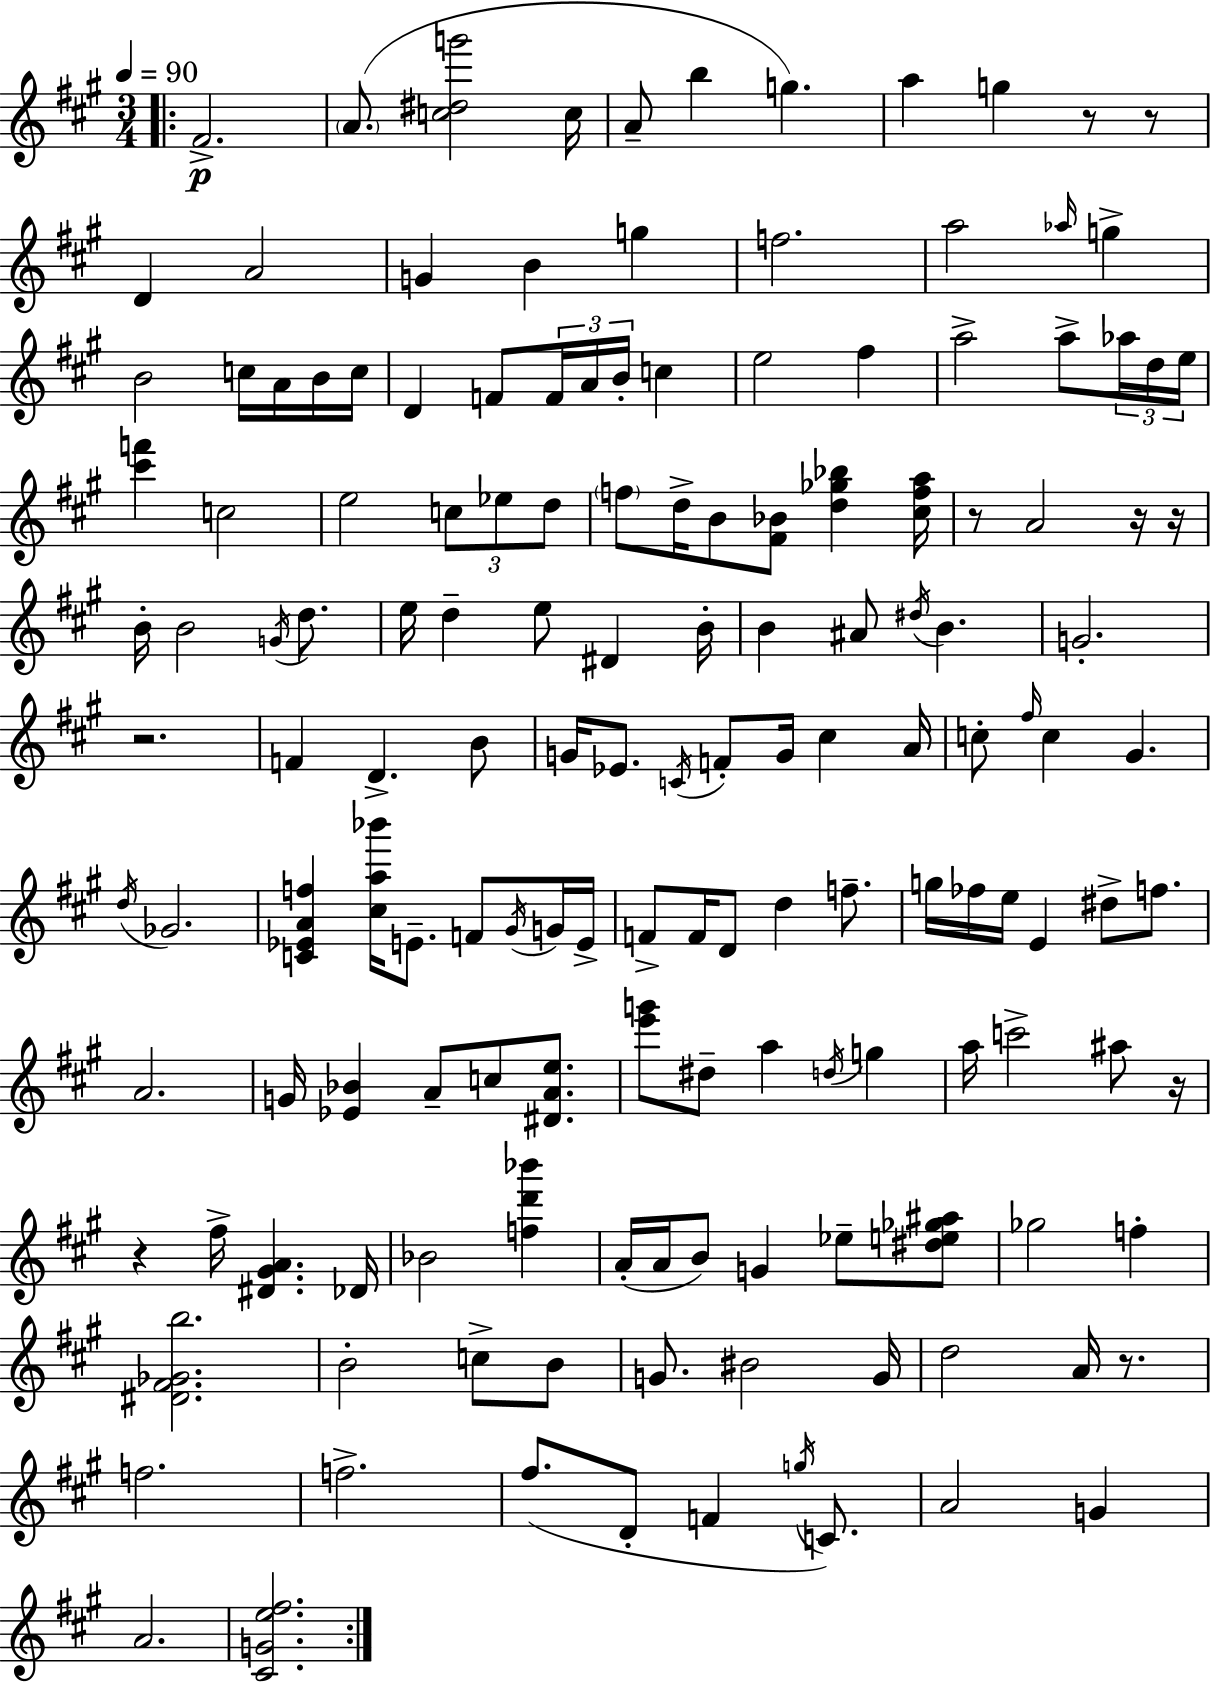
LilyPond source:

{
  \clef treble
  \numericTimeSignature
  \time 3/4
  \key a \major
  \tempo 4 = 90
  \repeat volta 2 { \bar ".|:" fis'2.->\p | \parenthesize a'8.( <c'' dis'' g'''>2 c''16 | a'8-- b''4 g''4.) | a''4 g''4 r8 r8 | \break d'4 a'2 | g'4 b'4 g''4 | f''2. | a''2 \grace { aes''16 } g''4-> | \break b'2 c''16 a'16 b'16 c''16 | d'4 f'8 \tuplet 3/2 { f'16 a'16 b'16-. } c''4 | e''2 fis''4 | a''2-> a''8-> \tuplet 3/2 { aes''16 d''16 e''16 } | \break <cis''' f'''>4 c''2 | e''2 \tuplet 3/2 { c''8 ees''8 d''8 } | \parenthesize f''8 d''16-> b'8 <fis' bes'>8 <d'' ges'' bes''>4 <cis'' f'' a''>16 | r8 a'2 r16 r16 | \break b'16-. b'2 \acciaccatura { g'16 } d''8. | e''16 d''4-- e''8 dis'4 b'16-. | b'4 ais'8 \acciaccatura { dis''16 } b'4. | g'2.-. | \break r2. | f'4 d'4.-> b'8 | g'16 ees'8. \acciaccatura { c'16 } f'8-. g'16 cis''4 a'16 | c''8-. \grace { fis''16 } c''4 gis'4. | \break \acciaccatura { d''16 } ges'2. | <c' ees' a' f''>4 <cis'' a'' bes'''>16 e'8.-- f'8 \acciaccatura { gis'16 } g'16 e'16-> | f'8-> f'16 d'8 d''4 f''8.-- | g''16 fes''16 e''16 e'4 dis''8-> f''8. | \break a'2. | g'16 <ees' bes'>4 a'8-- c''8 <dis' a' e''>8. | <e''' g'''>8 dis''8-- a''4 \acciaccatura { d''16 } g''4 | a''16 c'''2-> ais''8 r16 | \break r4 fis''16-> <dis' gis' a'>4. des'16 | bes'2 <f'' d''' bes'''>4 | a'16-.( a'16 b'8) g'4 ees''8-- <dis'' e'' ges'' ais''>8 | ges''2 f''4-. | \break <dis' fis' ges' b''>2. | b'2-. c''8-> b'8 | g'8. bis'2 g'16 | d''2 a'16 r8. | \break f''2. | f''2.-> | fis''8.( d'8-. f'4 \acciaccatura { g''16 } c'8.) | a'2 g'4 | \break a'2. | <cis' g' e'' fis''>2. | }
}